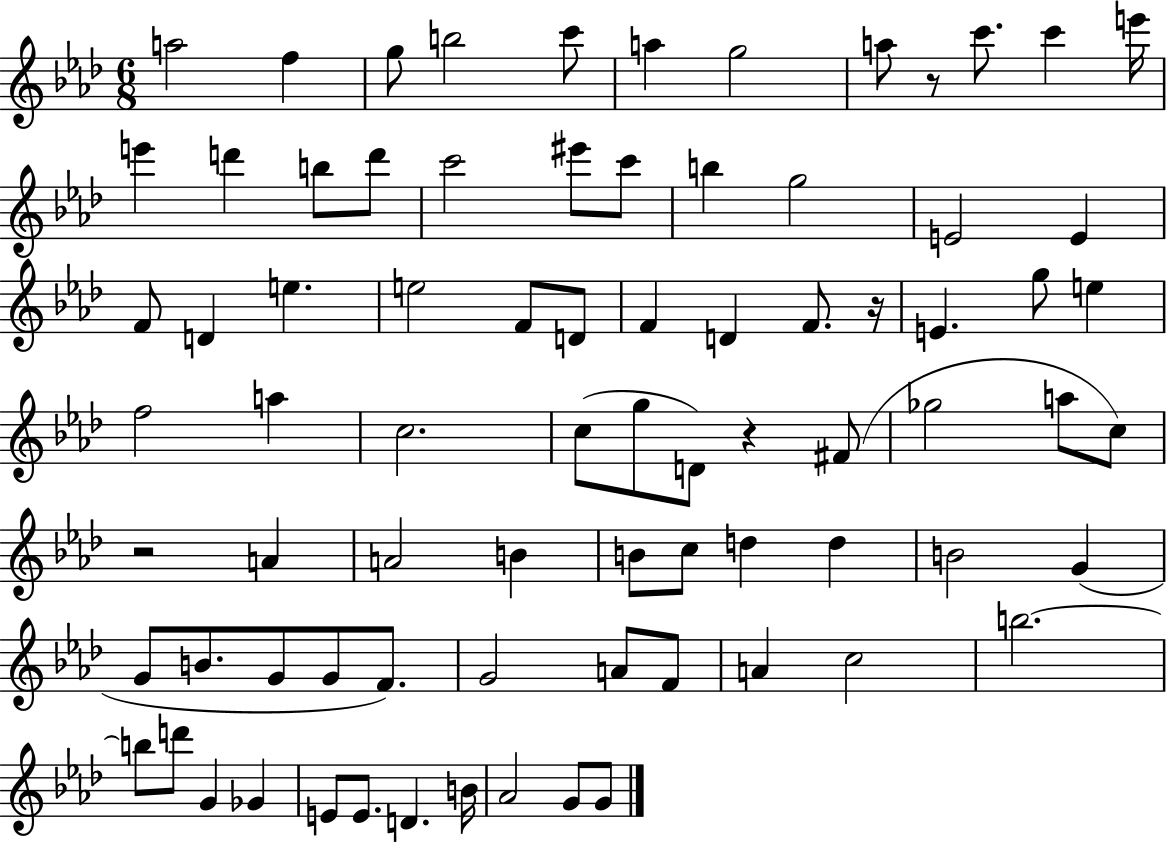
A5/h F5/q G5/e B5/h C6/e A5/q G5/h A5/e R/e C6/e. C6/q E6/s E6/q D6/q B5/e D6/e C6/h E#6/e C6/e B5/q G5/h E4/h E4/q F4/e D4/q E5/q. E5/h F4/e D4/e F4/q D4/q F4/e. R/s E4/q. G5/e E5/q F5/h A5/q C5/h. C5/e G5/e D4/e R/q F#4/e Gb5/h A5/e C5/e R/h A4/q A4/h B4/q B4/e C5/e D5/q D5/q B4/h G4/q G4/e B4/e. G4/e G4/e F4/e. G4/h A4/e F4/e A4/q C5/h B5/h. B5/e D6/e G4/q Gb4/q E4/e E4/e. D4/q. B4/s Ab4/h G4/e G4/e